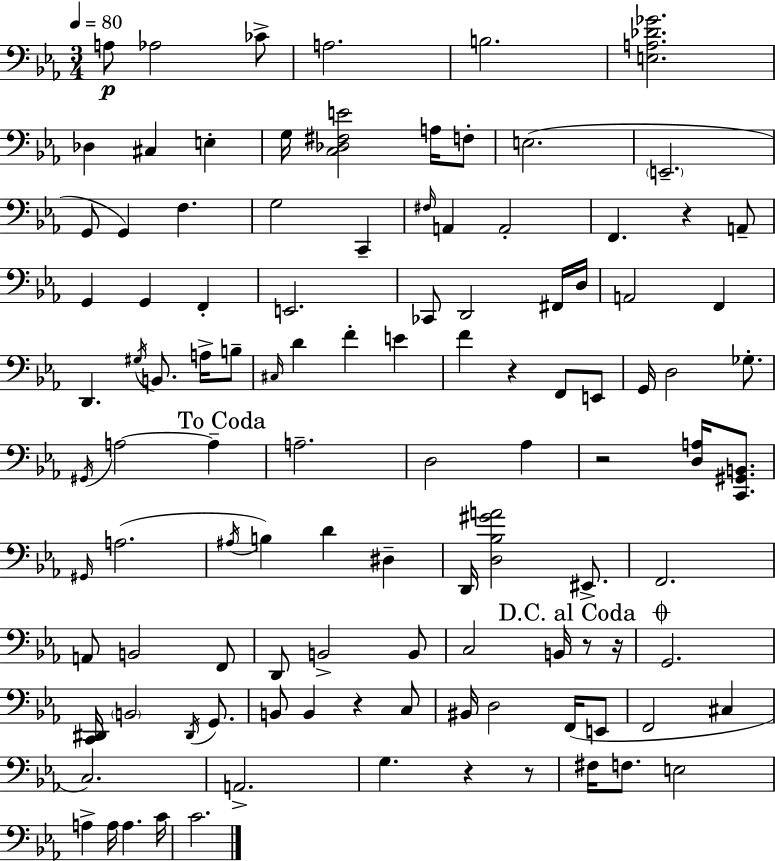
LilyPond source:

{
  \clef bass
  \numericTimeSignature
  \time 3/4
  \key c \minor
  \tempo 4 = 80
  a8\p aes2 ces'8-> | a2. | b2. | <e a des' ges'>2. | \break des4 cis4 e4-. | g16 <c des fis e'>2 a16 f8-. | e2.( | \parenthesize e,2.-- | \break g,8 g,4) f4. | g2 c,4-- | \grace { fis16 } a,4 a,2-. | f,4. r4 a,8-- | \break g,4 g,4 f,4-. | e,2. | ces,8 d,2 fis,16 d16 | a,2 f,4 | \break d,4. \acciaccatura { gis16 } b,8. a16-> b8-- | \grace { cis16 } d'4 f'4-. e'4 | f'4 r4 f,8 e,8 | g,16 d2 ges8.-. | \break \acciaccatura { gis,16 } a2~ a4-- | \once \override Score.RehearsalMark.break-visibility = #begin-of-line-invisible \once \override Score.RehearsalMark.self-alignment-X = #RIGHT \mark "To Coda" a2.-- | d2 aes4 | r2 <d a>16 <c, gis, b,>8. | \break \grace { gis,16 }( a2. | \acciaccatura { ais16 } b4) d'4 dis4-- | d,16 <d bes gis' a'>2 eis,8.-> | f,2. | \break a,8 b,2 f,8 | d,8 b,2-> b,8 | c2 b,16 r8 r16 | \once \override Score.RehearsalMark.break-visibility = #begin-of-line-invisible \once \override Score.RehearsalMark.self-alignment-X = #RIGHT \mark "D.C. al Coda" <>^\markup { \musicglyph "scripts.coda" } g,2. | \break <c, dis,>16 \parenthesize b,2 \acciaccatura { dis,16 } g,8. | b,8 b,4 r4 c8 | bis,16 d2 f,16( e,8 | f,2 cis4 | \break c2.) | a,2.-> | g4. r4 r8 | fis16 f8. e2 | \break a4-> a16 a4. c'16 | c'2. | \bar "|."
}